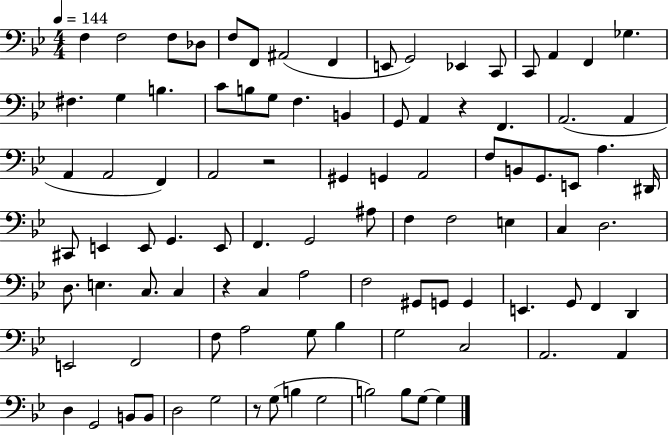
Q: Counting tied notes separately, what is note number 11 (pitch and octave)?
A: Eb2